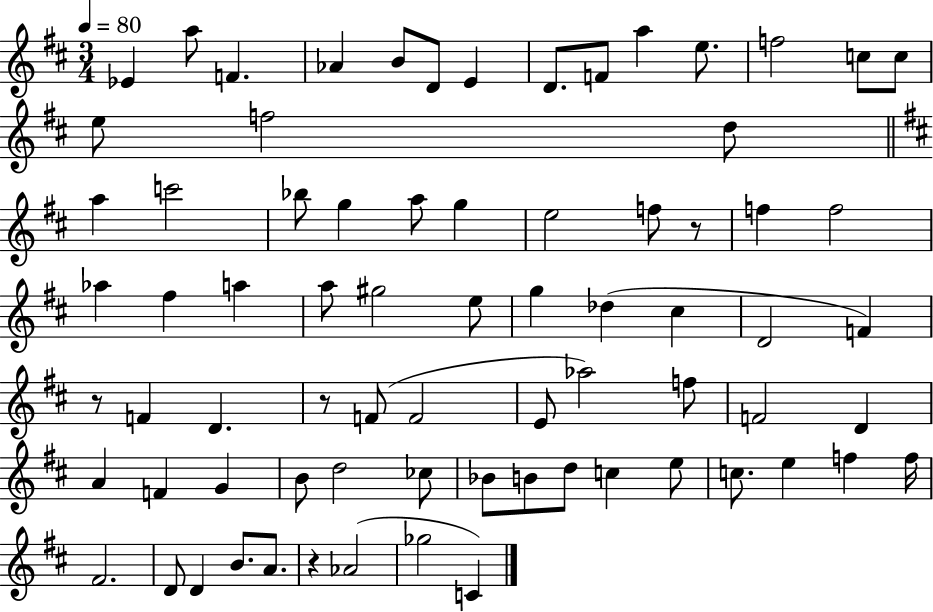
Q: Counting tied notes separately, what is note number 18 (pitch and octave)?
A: A5